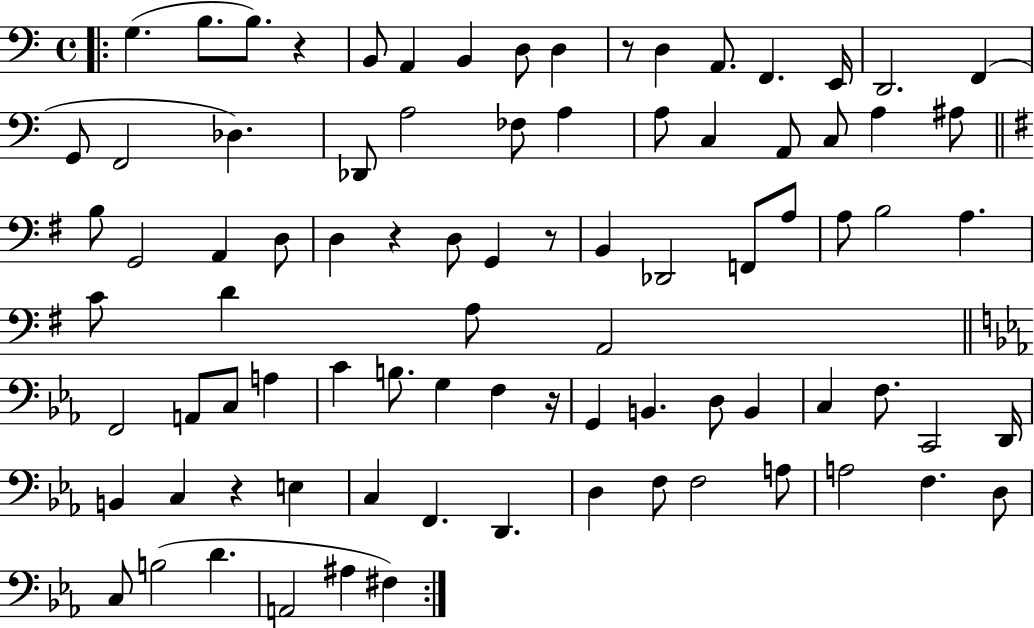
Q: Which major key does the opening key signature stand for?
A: C major